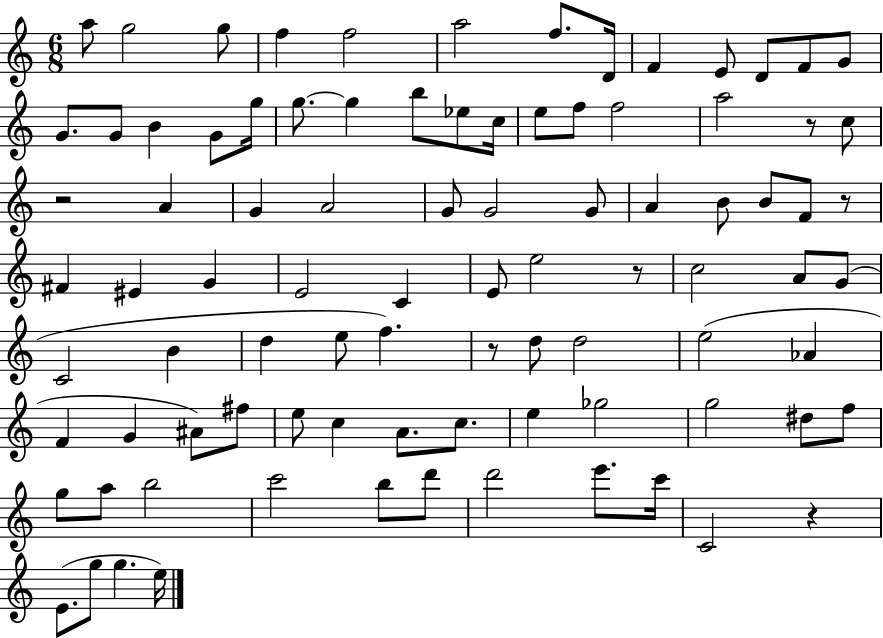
A5/e G5/h G5/e F5/q F5/h A5/h F5/e. D4/s F4/q E4/e D4/e F4/e G4/e G4/e. G4/e B4/q G4/e G5/s G5/e. G5/q B5/e Eb5/e C5/s E5/e F5/e F5/h A5/h R/e C5/e R/h A4/q G4/q A4/h G4/e G4/h G4/e A4/q B4/e B4/e F4/e R/e F#4/q E#4/q G4/q E4/h C4/q E4/e E5/h R/e C5/h A4/e G4/e C4/h B4/q D5/q E5/e F5/q. R/e D5/e D5/h E5/h Ab4/q F4/q G4/q A#4/e F#5/e E5/e C5/q A4/e. C5/e. E5/q Gb5/h G5/h D#5/e F5/e G5/e A5/e B5/h C6/h B5/e D6/e D6/h E6/e. C6/s C4/h R/q E4/e. G5/e G5/q. E5/s